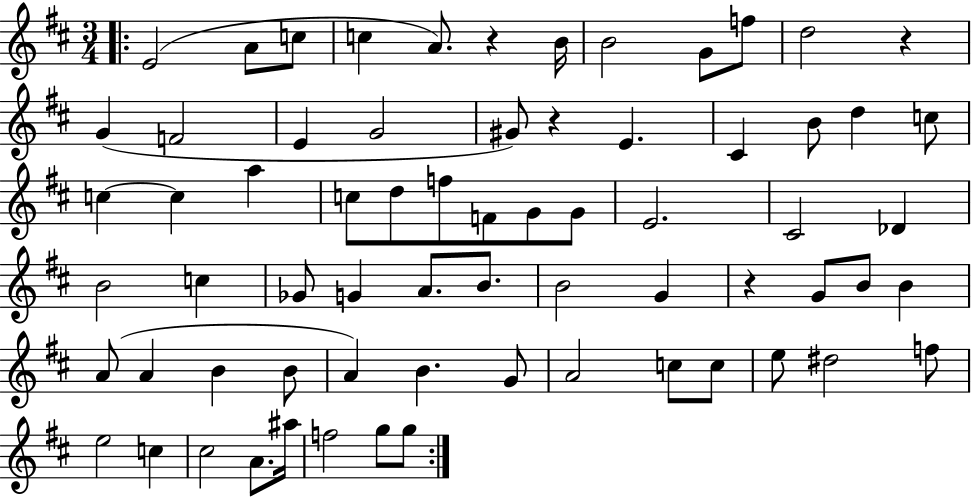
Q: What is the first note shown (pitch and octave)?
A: E4